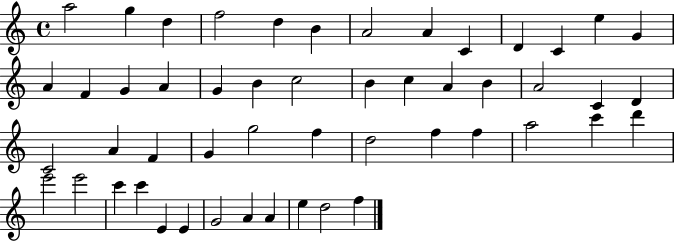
{
  \clef treble
  \time 4/4
  \defaultTimeSignature
  \key c \major
  a''2 g''4 d''4 | f''2 d''4 b'4 | a'2 a'4 c'4 | d'4 c'4 e''4 g'4 | \break a'4 f'4 g'4 a'4 | g'4 b'4 c''2 | b'4 c''4 a'4 b'4 | a'2 c'4 d'4 | \break c'2 a'4 f'4 | g'4 g''2 f''4 | d''2 f''4 f''4 | a''2 c'''4 d'''4 | \break e'''2 e'''2 | c'''4 c'''4 e'4 e'4 | g'2 a'4 a'4 | e''4 d''2 f''4 | \break \bar "|."
}